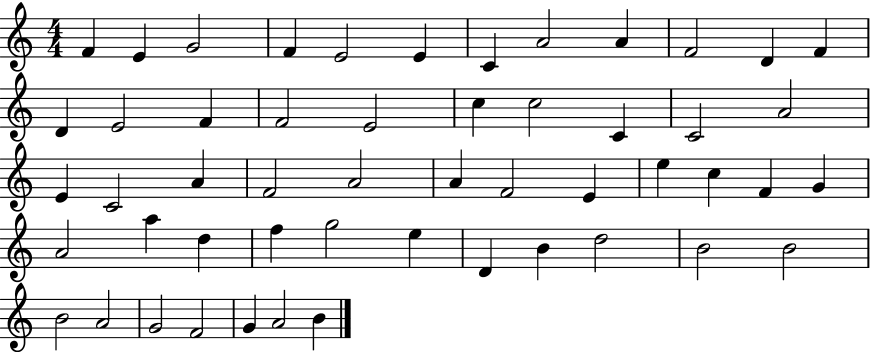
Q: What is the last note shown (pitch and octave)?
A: B4